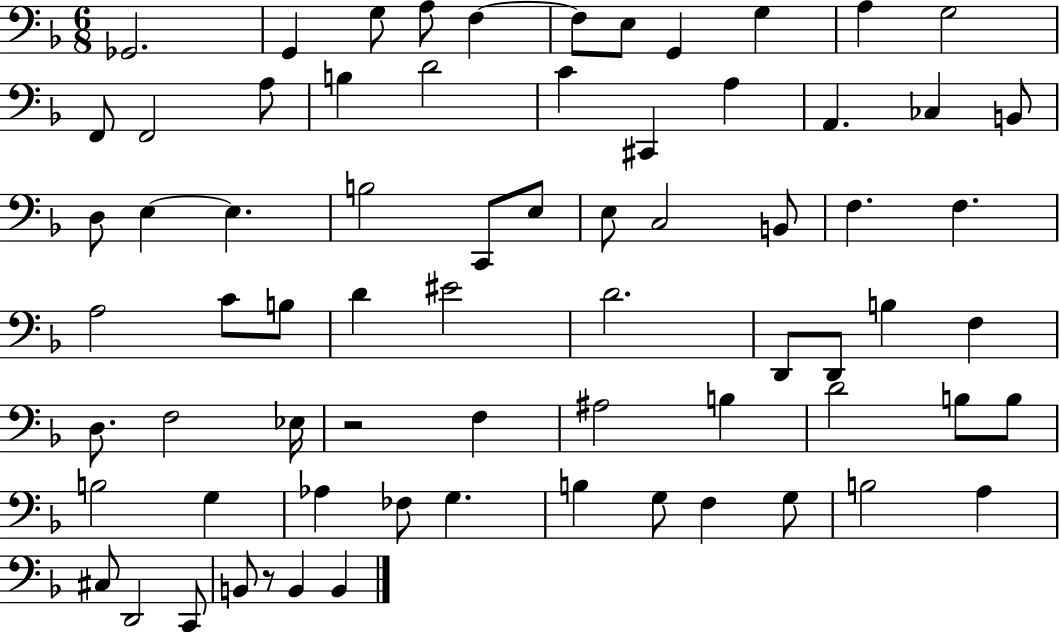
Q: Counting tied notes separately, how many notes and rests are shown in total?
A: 71